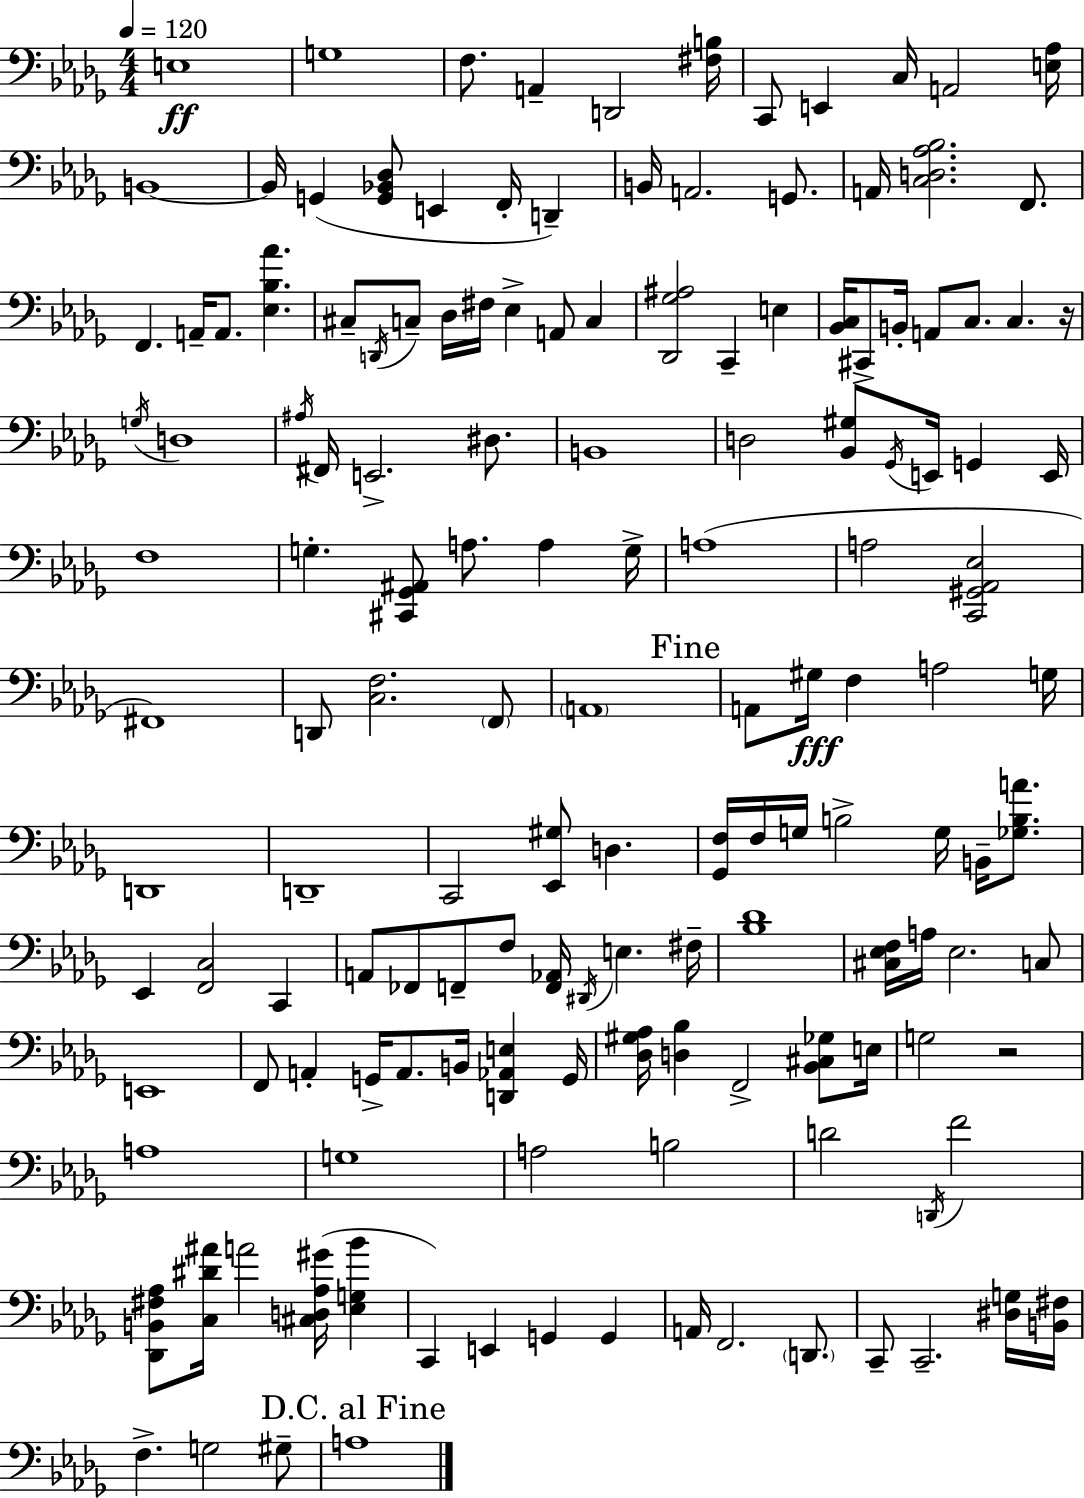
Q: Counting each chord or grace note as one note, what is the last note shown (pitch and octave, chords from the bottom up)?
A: A3